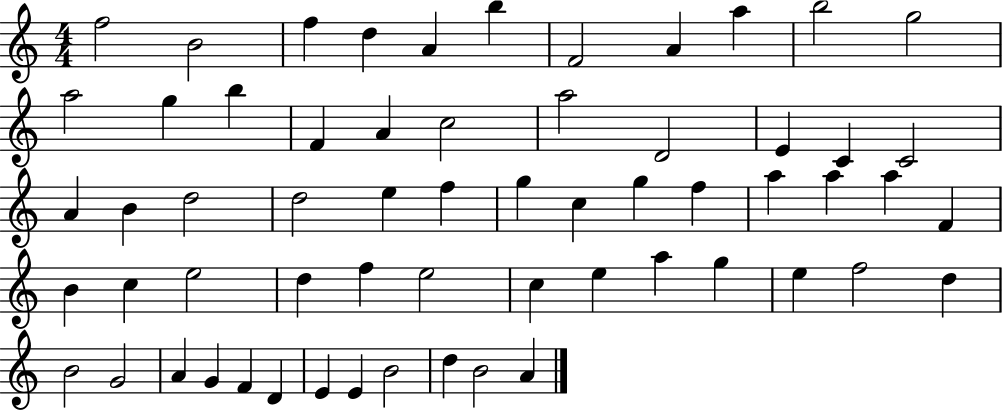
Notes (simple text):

F5/h B4/h F5/q D5/q A4/q B5/q F4/h A4/q A5/q B5/h G5/h A5/h G5/q B5/q F4/q A4/q C5/h A5/h D4/h E4/q C4/q C4/h A4/q B4/q D5/h D5/h E5/q F5/q G5/q C5/q G5/q F5/q A5/q A5/q A5/q F4/q B4/q C5/q E5/h D5/q F5/q E5/h C5/q E5/q A5/q G5/q E5/q F5/h D5/q B4/h G4/h A4/q G4/q F4/q D4/q E4/q E4/q B4/h D5/q B4/h A4/q